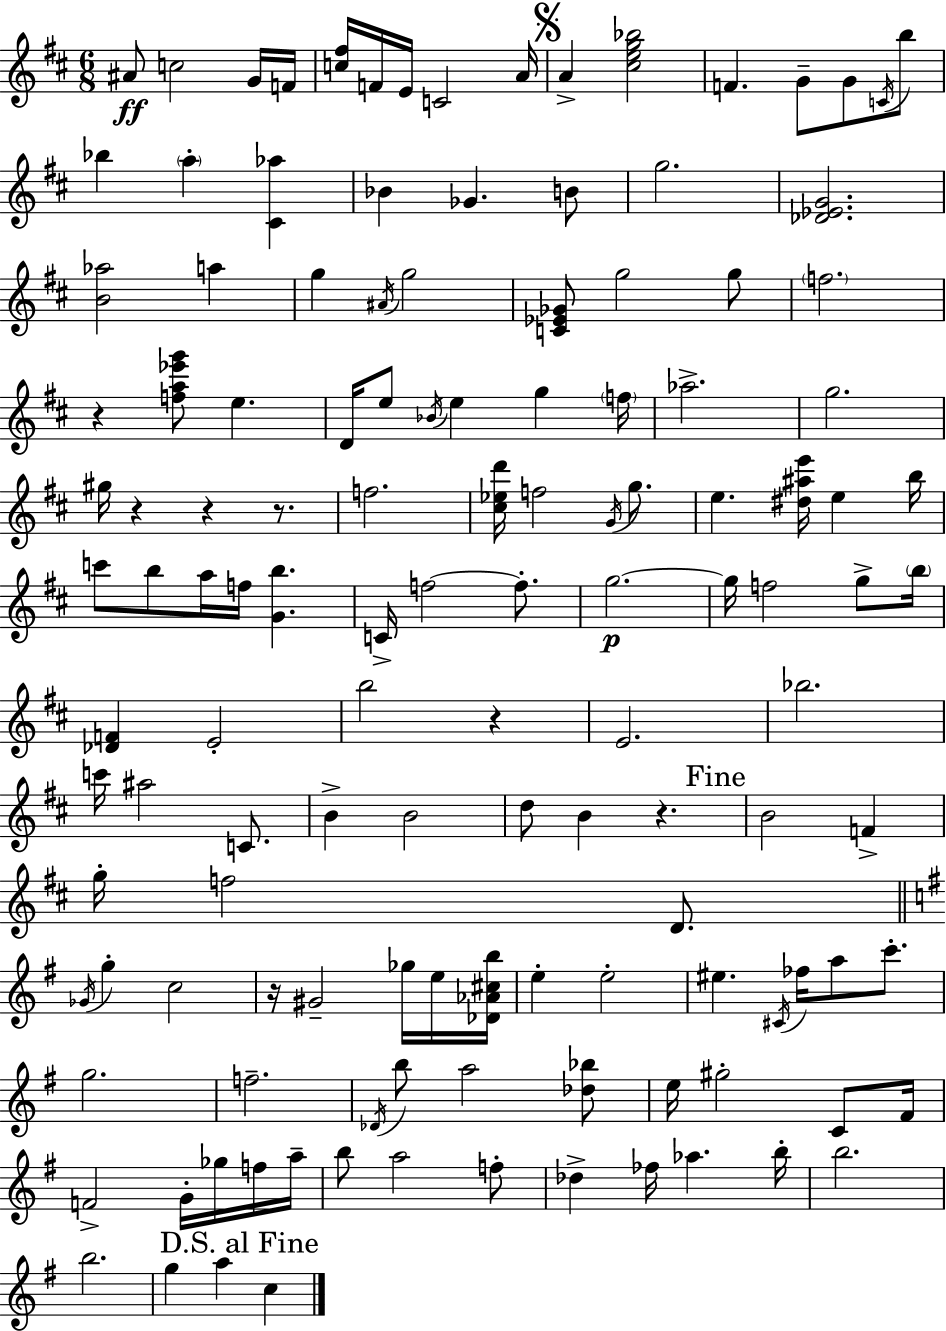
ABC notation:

X:1
T:
M:6/8
L:1/8
K:D
!ff!^A =c4 G/2 =F/2 | [=cf]/2 =F/2 E/2 =C4 A/2 !segno!| !accent!A2 [ceg_b]4 | =F3 !tenuto!G G {/=C/2} b |
_b2 .a2 [C_a]2 | _B2 _G3 =B | g6 | [_D_EG]6 |
[B_a]4 =a2 | g2 {/^A/2} g4 | [=C_E_G] =g4 =g | =f6 |
z2 [=fa_e'g'] =e3 | D/2 e {/_B/2} e2 g2 =f/2 | !accent!_a6 | g6 |
^g/2 z2 z2 z3/2 | =f6 | [c_ed']/2 =f4 {/G/2} g3/2 | e3 [^d^ae']/2 e2 b/2 |
=c' b a/2 =f/2 [Gb]3 | !accent!=C/2 =f4- .=f3/2 | !p!g6- | g/2 =f4 !accent!g b/2 |
[_D=F]2 .E4 | b4 z2 | E6 | _b6 |
=c'/2 ^a4 =C3/2 | !accent!B2 B4 | d B2 z3 "^Fine"| B4 !accent!=F2 |
.g/2 =f4 D3/2 ||
K:G
{/_G/2} .=g2 c4 | z/2 !tenuto!^G4 _g/2 e/2 [_D_A^cb]/2 | .e2 .e4 | ^e3 {/^C/2} _f/2 a .=c'3/2 |
g6 | !tenuto!=f6 | {/_D/2} b a4 [_d_b] | e/2 .^g4 C F/2 |
!accent!=F4 .G/2 _g/2 =f/2 !tenuto!a/2 | b a4 .=f | !accent!_d2 _f/2 _a3 .b/2 | b6 |
b6 | g2 a2 c2 "^D.S. al Fine"|]